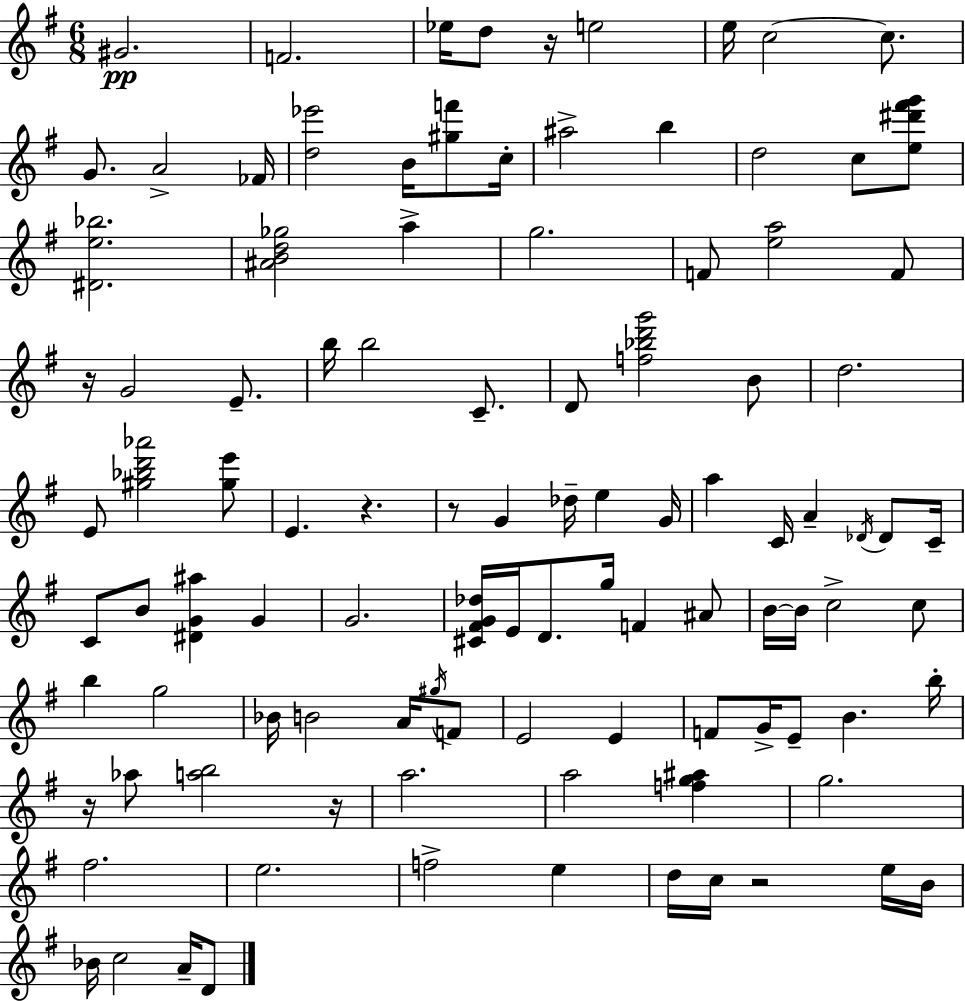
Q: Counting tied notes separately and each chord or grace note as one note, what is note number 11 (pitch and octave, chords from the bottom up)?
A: Fb4